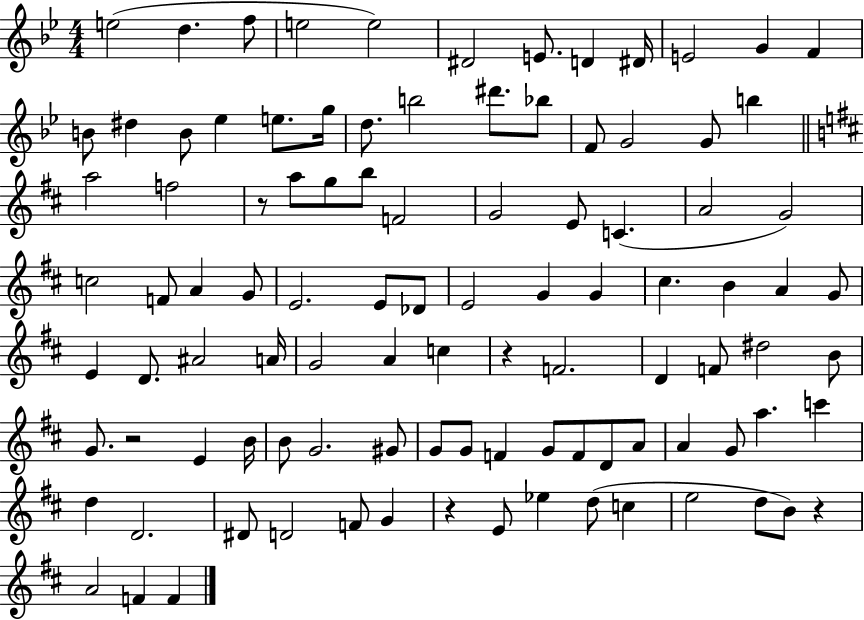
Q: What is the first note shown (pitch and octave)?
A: E5